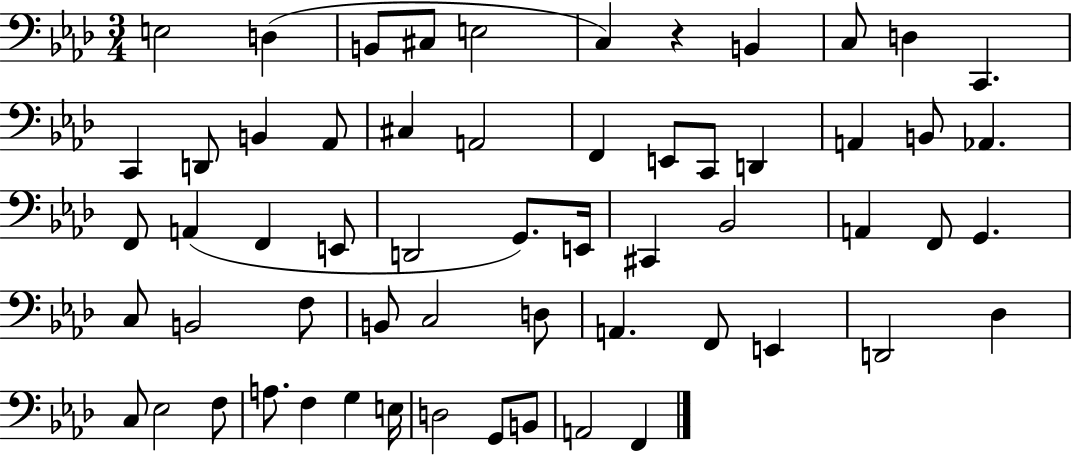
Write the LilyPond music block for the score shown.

{
  \clef bass
  \numericTimeSignature
  \time 3/4
  \key aes \major
  e2 d4( | b,8 cis8 e2 | c4) r4 b,4 | c8 d4 c,4. | \break c,4 d,8 b,4 aes,8 | cis4 a,2 | f,4 e,8 c,8 d,4 | a,4 b,8 aes,4. | \break f,8 a,4( f,4 e,8 | d,2 g,8.) e,16 | cis,4 bes,2 | a,4 f,8 g,4. | \break c8 b,2 f8 | b,8 c2 d8 | a,4. f,8 e,4 | d,2 des4 | \break c8 ees2 f8 | a8. f4 g4 e16 | d2 g,8 b,8 | a,2 f,4 | \break \bar "|."
}